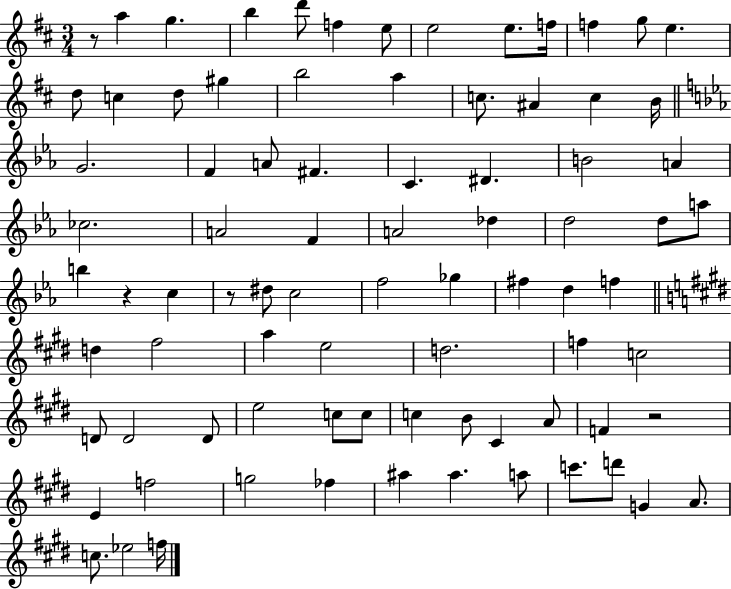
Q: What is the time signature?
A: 3/4